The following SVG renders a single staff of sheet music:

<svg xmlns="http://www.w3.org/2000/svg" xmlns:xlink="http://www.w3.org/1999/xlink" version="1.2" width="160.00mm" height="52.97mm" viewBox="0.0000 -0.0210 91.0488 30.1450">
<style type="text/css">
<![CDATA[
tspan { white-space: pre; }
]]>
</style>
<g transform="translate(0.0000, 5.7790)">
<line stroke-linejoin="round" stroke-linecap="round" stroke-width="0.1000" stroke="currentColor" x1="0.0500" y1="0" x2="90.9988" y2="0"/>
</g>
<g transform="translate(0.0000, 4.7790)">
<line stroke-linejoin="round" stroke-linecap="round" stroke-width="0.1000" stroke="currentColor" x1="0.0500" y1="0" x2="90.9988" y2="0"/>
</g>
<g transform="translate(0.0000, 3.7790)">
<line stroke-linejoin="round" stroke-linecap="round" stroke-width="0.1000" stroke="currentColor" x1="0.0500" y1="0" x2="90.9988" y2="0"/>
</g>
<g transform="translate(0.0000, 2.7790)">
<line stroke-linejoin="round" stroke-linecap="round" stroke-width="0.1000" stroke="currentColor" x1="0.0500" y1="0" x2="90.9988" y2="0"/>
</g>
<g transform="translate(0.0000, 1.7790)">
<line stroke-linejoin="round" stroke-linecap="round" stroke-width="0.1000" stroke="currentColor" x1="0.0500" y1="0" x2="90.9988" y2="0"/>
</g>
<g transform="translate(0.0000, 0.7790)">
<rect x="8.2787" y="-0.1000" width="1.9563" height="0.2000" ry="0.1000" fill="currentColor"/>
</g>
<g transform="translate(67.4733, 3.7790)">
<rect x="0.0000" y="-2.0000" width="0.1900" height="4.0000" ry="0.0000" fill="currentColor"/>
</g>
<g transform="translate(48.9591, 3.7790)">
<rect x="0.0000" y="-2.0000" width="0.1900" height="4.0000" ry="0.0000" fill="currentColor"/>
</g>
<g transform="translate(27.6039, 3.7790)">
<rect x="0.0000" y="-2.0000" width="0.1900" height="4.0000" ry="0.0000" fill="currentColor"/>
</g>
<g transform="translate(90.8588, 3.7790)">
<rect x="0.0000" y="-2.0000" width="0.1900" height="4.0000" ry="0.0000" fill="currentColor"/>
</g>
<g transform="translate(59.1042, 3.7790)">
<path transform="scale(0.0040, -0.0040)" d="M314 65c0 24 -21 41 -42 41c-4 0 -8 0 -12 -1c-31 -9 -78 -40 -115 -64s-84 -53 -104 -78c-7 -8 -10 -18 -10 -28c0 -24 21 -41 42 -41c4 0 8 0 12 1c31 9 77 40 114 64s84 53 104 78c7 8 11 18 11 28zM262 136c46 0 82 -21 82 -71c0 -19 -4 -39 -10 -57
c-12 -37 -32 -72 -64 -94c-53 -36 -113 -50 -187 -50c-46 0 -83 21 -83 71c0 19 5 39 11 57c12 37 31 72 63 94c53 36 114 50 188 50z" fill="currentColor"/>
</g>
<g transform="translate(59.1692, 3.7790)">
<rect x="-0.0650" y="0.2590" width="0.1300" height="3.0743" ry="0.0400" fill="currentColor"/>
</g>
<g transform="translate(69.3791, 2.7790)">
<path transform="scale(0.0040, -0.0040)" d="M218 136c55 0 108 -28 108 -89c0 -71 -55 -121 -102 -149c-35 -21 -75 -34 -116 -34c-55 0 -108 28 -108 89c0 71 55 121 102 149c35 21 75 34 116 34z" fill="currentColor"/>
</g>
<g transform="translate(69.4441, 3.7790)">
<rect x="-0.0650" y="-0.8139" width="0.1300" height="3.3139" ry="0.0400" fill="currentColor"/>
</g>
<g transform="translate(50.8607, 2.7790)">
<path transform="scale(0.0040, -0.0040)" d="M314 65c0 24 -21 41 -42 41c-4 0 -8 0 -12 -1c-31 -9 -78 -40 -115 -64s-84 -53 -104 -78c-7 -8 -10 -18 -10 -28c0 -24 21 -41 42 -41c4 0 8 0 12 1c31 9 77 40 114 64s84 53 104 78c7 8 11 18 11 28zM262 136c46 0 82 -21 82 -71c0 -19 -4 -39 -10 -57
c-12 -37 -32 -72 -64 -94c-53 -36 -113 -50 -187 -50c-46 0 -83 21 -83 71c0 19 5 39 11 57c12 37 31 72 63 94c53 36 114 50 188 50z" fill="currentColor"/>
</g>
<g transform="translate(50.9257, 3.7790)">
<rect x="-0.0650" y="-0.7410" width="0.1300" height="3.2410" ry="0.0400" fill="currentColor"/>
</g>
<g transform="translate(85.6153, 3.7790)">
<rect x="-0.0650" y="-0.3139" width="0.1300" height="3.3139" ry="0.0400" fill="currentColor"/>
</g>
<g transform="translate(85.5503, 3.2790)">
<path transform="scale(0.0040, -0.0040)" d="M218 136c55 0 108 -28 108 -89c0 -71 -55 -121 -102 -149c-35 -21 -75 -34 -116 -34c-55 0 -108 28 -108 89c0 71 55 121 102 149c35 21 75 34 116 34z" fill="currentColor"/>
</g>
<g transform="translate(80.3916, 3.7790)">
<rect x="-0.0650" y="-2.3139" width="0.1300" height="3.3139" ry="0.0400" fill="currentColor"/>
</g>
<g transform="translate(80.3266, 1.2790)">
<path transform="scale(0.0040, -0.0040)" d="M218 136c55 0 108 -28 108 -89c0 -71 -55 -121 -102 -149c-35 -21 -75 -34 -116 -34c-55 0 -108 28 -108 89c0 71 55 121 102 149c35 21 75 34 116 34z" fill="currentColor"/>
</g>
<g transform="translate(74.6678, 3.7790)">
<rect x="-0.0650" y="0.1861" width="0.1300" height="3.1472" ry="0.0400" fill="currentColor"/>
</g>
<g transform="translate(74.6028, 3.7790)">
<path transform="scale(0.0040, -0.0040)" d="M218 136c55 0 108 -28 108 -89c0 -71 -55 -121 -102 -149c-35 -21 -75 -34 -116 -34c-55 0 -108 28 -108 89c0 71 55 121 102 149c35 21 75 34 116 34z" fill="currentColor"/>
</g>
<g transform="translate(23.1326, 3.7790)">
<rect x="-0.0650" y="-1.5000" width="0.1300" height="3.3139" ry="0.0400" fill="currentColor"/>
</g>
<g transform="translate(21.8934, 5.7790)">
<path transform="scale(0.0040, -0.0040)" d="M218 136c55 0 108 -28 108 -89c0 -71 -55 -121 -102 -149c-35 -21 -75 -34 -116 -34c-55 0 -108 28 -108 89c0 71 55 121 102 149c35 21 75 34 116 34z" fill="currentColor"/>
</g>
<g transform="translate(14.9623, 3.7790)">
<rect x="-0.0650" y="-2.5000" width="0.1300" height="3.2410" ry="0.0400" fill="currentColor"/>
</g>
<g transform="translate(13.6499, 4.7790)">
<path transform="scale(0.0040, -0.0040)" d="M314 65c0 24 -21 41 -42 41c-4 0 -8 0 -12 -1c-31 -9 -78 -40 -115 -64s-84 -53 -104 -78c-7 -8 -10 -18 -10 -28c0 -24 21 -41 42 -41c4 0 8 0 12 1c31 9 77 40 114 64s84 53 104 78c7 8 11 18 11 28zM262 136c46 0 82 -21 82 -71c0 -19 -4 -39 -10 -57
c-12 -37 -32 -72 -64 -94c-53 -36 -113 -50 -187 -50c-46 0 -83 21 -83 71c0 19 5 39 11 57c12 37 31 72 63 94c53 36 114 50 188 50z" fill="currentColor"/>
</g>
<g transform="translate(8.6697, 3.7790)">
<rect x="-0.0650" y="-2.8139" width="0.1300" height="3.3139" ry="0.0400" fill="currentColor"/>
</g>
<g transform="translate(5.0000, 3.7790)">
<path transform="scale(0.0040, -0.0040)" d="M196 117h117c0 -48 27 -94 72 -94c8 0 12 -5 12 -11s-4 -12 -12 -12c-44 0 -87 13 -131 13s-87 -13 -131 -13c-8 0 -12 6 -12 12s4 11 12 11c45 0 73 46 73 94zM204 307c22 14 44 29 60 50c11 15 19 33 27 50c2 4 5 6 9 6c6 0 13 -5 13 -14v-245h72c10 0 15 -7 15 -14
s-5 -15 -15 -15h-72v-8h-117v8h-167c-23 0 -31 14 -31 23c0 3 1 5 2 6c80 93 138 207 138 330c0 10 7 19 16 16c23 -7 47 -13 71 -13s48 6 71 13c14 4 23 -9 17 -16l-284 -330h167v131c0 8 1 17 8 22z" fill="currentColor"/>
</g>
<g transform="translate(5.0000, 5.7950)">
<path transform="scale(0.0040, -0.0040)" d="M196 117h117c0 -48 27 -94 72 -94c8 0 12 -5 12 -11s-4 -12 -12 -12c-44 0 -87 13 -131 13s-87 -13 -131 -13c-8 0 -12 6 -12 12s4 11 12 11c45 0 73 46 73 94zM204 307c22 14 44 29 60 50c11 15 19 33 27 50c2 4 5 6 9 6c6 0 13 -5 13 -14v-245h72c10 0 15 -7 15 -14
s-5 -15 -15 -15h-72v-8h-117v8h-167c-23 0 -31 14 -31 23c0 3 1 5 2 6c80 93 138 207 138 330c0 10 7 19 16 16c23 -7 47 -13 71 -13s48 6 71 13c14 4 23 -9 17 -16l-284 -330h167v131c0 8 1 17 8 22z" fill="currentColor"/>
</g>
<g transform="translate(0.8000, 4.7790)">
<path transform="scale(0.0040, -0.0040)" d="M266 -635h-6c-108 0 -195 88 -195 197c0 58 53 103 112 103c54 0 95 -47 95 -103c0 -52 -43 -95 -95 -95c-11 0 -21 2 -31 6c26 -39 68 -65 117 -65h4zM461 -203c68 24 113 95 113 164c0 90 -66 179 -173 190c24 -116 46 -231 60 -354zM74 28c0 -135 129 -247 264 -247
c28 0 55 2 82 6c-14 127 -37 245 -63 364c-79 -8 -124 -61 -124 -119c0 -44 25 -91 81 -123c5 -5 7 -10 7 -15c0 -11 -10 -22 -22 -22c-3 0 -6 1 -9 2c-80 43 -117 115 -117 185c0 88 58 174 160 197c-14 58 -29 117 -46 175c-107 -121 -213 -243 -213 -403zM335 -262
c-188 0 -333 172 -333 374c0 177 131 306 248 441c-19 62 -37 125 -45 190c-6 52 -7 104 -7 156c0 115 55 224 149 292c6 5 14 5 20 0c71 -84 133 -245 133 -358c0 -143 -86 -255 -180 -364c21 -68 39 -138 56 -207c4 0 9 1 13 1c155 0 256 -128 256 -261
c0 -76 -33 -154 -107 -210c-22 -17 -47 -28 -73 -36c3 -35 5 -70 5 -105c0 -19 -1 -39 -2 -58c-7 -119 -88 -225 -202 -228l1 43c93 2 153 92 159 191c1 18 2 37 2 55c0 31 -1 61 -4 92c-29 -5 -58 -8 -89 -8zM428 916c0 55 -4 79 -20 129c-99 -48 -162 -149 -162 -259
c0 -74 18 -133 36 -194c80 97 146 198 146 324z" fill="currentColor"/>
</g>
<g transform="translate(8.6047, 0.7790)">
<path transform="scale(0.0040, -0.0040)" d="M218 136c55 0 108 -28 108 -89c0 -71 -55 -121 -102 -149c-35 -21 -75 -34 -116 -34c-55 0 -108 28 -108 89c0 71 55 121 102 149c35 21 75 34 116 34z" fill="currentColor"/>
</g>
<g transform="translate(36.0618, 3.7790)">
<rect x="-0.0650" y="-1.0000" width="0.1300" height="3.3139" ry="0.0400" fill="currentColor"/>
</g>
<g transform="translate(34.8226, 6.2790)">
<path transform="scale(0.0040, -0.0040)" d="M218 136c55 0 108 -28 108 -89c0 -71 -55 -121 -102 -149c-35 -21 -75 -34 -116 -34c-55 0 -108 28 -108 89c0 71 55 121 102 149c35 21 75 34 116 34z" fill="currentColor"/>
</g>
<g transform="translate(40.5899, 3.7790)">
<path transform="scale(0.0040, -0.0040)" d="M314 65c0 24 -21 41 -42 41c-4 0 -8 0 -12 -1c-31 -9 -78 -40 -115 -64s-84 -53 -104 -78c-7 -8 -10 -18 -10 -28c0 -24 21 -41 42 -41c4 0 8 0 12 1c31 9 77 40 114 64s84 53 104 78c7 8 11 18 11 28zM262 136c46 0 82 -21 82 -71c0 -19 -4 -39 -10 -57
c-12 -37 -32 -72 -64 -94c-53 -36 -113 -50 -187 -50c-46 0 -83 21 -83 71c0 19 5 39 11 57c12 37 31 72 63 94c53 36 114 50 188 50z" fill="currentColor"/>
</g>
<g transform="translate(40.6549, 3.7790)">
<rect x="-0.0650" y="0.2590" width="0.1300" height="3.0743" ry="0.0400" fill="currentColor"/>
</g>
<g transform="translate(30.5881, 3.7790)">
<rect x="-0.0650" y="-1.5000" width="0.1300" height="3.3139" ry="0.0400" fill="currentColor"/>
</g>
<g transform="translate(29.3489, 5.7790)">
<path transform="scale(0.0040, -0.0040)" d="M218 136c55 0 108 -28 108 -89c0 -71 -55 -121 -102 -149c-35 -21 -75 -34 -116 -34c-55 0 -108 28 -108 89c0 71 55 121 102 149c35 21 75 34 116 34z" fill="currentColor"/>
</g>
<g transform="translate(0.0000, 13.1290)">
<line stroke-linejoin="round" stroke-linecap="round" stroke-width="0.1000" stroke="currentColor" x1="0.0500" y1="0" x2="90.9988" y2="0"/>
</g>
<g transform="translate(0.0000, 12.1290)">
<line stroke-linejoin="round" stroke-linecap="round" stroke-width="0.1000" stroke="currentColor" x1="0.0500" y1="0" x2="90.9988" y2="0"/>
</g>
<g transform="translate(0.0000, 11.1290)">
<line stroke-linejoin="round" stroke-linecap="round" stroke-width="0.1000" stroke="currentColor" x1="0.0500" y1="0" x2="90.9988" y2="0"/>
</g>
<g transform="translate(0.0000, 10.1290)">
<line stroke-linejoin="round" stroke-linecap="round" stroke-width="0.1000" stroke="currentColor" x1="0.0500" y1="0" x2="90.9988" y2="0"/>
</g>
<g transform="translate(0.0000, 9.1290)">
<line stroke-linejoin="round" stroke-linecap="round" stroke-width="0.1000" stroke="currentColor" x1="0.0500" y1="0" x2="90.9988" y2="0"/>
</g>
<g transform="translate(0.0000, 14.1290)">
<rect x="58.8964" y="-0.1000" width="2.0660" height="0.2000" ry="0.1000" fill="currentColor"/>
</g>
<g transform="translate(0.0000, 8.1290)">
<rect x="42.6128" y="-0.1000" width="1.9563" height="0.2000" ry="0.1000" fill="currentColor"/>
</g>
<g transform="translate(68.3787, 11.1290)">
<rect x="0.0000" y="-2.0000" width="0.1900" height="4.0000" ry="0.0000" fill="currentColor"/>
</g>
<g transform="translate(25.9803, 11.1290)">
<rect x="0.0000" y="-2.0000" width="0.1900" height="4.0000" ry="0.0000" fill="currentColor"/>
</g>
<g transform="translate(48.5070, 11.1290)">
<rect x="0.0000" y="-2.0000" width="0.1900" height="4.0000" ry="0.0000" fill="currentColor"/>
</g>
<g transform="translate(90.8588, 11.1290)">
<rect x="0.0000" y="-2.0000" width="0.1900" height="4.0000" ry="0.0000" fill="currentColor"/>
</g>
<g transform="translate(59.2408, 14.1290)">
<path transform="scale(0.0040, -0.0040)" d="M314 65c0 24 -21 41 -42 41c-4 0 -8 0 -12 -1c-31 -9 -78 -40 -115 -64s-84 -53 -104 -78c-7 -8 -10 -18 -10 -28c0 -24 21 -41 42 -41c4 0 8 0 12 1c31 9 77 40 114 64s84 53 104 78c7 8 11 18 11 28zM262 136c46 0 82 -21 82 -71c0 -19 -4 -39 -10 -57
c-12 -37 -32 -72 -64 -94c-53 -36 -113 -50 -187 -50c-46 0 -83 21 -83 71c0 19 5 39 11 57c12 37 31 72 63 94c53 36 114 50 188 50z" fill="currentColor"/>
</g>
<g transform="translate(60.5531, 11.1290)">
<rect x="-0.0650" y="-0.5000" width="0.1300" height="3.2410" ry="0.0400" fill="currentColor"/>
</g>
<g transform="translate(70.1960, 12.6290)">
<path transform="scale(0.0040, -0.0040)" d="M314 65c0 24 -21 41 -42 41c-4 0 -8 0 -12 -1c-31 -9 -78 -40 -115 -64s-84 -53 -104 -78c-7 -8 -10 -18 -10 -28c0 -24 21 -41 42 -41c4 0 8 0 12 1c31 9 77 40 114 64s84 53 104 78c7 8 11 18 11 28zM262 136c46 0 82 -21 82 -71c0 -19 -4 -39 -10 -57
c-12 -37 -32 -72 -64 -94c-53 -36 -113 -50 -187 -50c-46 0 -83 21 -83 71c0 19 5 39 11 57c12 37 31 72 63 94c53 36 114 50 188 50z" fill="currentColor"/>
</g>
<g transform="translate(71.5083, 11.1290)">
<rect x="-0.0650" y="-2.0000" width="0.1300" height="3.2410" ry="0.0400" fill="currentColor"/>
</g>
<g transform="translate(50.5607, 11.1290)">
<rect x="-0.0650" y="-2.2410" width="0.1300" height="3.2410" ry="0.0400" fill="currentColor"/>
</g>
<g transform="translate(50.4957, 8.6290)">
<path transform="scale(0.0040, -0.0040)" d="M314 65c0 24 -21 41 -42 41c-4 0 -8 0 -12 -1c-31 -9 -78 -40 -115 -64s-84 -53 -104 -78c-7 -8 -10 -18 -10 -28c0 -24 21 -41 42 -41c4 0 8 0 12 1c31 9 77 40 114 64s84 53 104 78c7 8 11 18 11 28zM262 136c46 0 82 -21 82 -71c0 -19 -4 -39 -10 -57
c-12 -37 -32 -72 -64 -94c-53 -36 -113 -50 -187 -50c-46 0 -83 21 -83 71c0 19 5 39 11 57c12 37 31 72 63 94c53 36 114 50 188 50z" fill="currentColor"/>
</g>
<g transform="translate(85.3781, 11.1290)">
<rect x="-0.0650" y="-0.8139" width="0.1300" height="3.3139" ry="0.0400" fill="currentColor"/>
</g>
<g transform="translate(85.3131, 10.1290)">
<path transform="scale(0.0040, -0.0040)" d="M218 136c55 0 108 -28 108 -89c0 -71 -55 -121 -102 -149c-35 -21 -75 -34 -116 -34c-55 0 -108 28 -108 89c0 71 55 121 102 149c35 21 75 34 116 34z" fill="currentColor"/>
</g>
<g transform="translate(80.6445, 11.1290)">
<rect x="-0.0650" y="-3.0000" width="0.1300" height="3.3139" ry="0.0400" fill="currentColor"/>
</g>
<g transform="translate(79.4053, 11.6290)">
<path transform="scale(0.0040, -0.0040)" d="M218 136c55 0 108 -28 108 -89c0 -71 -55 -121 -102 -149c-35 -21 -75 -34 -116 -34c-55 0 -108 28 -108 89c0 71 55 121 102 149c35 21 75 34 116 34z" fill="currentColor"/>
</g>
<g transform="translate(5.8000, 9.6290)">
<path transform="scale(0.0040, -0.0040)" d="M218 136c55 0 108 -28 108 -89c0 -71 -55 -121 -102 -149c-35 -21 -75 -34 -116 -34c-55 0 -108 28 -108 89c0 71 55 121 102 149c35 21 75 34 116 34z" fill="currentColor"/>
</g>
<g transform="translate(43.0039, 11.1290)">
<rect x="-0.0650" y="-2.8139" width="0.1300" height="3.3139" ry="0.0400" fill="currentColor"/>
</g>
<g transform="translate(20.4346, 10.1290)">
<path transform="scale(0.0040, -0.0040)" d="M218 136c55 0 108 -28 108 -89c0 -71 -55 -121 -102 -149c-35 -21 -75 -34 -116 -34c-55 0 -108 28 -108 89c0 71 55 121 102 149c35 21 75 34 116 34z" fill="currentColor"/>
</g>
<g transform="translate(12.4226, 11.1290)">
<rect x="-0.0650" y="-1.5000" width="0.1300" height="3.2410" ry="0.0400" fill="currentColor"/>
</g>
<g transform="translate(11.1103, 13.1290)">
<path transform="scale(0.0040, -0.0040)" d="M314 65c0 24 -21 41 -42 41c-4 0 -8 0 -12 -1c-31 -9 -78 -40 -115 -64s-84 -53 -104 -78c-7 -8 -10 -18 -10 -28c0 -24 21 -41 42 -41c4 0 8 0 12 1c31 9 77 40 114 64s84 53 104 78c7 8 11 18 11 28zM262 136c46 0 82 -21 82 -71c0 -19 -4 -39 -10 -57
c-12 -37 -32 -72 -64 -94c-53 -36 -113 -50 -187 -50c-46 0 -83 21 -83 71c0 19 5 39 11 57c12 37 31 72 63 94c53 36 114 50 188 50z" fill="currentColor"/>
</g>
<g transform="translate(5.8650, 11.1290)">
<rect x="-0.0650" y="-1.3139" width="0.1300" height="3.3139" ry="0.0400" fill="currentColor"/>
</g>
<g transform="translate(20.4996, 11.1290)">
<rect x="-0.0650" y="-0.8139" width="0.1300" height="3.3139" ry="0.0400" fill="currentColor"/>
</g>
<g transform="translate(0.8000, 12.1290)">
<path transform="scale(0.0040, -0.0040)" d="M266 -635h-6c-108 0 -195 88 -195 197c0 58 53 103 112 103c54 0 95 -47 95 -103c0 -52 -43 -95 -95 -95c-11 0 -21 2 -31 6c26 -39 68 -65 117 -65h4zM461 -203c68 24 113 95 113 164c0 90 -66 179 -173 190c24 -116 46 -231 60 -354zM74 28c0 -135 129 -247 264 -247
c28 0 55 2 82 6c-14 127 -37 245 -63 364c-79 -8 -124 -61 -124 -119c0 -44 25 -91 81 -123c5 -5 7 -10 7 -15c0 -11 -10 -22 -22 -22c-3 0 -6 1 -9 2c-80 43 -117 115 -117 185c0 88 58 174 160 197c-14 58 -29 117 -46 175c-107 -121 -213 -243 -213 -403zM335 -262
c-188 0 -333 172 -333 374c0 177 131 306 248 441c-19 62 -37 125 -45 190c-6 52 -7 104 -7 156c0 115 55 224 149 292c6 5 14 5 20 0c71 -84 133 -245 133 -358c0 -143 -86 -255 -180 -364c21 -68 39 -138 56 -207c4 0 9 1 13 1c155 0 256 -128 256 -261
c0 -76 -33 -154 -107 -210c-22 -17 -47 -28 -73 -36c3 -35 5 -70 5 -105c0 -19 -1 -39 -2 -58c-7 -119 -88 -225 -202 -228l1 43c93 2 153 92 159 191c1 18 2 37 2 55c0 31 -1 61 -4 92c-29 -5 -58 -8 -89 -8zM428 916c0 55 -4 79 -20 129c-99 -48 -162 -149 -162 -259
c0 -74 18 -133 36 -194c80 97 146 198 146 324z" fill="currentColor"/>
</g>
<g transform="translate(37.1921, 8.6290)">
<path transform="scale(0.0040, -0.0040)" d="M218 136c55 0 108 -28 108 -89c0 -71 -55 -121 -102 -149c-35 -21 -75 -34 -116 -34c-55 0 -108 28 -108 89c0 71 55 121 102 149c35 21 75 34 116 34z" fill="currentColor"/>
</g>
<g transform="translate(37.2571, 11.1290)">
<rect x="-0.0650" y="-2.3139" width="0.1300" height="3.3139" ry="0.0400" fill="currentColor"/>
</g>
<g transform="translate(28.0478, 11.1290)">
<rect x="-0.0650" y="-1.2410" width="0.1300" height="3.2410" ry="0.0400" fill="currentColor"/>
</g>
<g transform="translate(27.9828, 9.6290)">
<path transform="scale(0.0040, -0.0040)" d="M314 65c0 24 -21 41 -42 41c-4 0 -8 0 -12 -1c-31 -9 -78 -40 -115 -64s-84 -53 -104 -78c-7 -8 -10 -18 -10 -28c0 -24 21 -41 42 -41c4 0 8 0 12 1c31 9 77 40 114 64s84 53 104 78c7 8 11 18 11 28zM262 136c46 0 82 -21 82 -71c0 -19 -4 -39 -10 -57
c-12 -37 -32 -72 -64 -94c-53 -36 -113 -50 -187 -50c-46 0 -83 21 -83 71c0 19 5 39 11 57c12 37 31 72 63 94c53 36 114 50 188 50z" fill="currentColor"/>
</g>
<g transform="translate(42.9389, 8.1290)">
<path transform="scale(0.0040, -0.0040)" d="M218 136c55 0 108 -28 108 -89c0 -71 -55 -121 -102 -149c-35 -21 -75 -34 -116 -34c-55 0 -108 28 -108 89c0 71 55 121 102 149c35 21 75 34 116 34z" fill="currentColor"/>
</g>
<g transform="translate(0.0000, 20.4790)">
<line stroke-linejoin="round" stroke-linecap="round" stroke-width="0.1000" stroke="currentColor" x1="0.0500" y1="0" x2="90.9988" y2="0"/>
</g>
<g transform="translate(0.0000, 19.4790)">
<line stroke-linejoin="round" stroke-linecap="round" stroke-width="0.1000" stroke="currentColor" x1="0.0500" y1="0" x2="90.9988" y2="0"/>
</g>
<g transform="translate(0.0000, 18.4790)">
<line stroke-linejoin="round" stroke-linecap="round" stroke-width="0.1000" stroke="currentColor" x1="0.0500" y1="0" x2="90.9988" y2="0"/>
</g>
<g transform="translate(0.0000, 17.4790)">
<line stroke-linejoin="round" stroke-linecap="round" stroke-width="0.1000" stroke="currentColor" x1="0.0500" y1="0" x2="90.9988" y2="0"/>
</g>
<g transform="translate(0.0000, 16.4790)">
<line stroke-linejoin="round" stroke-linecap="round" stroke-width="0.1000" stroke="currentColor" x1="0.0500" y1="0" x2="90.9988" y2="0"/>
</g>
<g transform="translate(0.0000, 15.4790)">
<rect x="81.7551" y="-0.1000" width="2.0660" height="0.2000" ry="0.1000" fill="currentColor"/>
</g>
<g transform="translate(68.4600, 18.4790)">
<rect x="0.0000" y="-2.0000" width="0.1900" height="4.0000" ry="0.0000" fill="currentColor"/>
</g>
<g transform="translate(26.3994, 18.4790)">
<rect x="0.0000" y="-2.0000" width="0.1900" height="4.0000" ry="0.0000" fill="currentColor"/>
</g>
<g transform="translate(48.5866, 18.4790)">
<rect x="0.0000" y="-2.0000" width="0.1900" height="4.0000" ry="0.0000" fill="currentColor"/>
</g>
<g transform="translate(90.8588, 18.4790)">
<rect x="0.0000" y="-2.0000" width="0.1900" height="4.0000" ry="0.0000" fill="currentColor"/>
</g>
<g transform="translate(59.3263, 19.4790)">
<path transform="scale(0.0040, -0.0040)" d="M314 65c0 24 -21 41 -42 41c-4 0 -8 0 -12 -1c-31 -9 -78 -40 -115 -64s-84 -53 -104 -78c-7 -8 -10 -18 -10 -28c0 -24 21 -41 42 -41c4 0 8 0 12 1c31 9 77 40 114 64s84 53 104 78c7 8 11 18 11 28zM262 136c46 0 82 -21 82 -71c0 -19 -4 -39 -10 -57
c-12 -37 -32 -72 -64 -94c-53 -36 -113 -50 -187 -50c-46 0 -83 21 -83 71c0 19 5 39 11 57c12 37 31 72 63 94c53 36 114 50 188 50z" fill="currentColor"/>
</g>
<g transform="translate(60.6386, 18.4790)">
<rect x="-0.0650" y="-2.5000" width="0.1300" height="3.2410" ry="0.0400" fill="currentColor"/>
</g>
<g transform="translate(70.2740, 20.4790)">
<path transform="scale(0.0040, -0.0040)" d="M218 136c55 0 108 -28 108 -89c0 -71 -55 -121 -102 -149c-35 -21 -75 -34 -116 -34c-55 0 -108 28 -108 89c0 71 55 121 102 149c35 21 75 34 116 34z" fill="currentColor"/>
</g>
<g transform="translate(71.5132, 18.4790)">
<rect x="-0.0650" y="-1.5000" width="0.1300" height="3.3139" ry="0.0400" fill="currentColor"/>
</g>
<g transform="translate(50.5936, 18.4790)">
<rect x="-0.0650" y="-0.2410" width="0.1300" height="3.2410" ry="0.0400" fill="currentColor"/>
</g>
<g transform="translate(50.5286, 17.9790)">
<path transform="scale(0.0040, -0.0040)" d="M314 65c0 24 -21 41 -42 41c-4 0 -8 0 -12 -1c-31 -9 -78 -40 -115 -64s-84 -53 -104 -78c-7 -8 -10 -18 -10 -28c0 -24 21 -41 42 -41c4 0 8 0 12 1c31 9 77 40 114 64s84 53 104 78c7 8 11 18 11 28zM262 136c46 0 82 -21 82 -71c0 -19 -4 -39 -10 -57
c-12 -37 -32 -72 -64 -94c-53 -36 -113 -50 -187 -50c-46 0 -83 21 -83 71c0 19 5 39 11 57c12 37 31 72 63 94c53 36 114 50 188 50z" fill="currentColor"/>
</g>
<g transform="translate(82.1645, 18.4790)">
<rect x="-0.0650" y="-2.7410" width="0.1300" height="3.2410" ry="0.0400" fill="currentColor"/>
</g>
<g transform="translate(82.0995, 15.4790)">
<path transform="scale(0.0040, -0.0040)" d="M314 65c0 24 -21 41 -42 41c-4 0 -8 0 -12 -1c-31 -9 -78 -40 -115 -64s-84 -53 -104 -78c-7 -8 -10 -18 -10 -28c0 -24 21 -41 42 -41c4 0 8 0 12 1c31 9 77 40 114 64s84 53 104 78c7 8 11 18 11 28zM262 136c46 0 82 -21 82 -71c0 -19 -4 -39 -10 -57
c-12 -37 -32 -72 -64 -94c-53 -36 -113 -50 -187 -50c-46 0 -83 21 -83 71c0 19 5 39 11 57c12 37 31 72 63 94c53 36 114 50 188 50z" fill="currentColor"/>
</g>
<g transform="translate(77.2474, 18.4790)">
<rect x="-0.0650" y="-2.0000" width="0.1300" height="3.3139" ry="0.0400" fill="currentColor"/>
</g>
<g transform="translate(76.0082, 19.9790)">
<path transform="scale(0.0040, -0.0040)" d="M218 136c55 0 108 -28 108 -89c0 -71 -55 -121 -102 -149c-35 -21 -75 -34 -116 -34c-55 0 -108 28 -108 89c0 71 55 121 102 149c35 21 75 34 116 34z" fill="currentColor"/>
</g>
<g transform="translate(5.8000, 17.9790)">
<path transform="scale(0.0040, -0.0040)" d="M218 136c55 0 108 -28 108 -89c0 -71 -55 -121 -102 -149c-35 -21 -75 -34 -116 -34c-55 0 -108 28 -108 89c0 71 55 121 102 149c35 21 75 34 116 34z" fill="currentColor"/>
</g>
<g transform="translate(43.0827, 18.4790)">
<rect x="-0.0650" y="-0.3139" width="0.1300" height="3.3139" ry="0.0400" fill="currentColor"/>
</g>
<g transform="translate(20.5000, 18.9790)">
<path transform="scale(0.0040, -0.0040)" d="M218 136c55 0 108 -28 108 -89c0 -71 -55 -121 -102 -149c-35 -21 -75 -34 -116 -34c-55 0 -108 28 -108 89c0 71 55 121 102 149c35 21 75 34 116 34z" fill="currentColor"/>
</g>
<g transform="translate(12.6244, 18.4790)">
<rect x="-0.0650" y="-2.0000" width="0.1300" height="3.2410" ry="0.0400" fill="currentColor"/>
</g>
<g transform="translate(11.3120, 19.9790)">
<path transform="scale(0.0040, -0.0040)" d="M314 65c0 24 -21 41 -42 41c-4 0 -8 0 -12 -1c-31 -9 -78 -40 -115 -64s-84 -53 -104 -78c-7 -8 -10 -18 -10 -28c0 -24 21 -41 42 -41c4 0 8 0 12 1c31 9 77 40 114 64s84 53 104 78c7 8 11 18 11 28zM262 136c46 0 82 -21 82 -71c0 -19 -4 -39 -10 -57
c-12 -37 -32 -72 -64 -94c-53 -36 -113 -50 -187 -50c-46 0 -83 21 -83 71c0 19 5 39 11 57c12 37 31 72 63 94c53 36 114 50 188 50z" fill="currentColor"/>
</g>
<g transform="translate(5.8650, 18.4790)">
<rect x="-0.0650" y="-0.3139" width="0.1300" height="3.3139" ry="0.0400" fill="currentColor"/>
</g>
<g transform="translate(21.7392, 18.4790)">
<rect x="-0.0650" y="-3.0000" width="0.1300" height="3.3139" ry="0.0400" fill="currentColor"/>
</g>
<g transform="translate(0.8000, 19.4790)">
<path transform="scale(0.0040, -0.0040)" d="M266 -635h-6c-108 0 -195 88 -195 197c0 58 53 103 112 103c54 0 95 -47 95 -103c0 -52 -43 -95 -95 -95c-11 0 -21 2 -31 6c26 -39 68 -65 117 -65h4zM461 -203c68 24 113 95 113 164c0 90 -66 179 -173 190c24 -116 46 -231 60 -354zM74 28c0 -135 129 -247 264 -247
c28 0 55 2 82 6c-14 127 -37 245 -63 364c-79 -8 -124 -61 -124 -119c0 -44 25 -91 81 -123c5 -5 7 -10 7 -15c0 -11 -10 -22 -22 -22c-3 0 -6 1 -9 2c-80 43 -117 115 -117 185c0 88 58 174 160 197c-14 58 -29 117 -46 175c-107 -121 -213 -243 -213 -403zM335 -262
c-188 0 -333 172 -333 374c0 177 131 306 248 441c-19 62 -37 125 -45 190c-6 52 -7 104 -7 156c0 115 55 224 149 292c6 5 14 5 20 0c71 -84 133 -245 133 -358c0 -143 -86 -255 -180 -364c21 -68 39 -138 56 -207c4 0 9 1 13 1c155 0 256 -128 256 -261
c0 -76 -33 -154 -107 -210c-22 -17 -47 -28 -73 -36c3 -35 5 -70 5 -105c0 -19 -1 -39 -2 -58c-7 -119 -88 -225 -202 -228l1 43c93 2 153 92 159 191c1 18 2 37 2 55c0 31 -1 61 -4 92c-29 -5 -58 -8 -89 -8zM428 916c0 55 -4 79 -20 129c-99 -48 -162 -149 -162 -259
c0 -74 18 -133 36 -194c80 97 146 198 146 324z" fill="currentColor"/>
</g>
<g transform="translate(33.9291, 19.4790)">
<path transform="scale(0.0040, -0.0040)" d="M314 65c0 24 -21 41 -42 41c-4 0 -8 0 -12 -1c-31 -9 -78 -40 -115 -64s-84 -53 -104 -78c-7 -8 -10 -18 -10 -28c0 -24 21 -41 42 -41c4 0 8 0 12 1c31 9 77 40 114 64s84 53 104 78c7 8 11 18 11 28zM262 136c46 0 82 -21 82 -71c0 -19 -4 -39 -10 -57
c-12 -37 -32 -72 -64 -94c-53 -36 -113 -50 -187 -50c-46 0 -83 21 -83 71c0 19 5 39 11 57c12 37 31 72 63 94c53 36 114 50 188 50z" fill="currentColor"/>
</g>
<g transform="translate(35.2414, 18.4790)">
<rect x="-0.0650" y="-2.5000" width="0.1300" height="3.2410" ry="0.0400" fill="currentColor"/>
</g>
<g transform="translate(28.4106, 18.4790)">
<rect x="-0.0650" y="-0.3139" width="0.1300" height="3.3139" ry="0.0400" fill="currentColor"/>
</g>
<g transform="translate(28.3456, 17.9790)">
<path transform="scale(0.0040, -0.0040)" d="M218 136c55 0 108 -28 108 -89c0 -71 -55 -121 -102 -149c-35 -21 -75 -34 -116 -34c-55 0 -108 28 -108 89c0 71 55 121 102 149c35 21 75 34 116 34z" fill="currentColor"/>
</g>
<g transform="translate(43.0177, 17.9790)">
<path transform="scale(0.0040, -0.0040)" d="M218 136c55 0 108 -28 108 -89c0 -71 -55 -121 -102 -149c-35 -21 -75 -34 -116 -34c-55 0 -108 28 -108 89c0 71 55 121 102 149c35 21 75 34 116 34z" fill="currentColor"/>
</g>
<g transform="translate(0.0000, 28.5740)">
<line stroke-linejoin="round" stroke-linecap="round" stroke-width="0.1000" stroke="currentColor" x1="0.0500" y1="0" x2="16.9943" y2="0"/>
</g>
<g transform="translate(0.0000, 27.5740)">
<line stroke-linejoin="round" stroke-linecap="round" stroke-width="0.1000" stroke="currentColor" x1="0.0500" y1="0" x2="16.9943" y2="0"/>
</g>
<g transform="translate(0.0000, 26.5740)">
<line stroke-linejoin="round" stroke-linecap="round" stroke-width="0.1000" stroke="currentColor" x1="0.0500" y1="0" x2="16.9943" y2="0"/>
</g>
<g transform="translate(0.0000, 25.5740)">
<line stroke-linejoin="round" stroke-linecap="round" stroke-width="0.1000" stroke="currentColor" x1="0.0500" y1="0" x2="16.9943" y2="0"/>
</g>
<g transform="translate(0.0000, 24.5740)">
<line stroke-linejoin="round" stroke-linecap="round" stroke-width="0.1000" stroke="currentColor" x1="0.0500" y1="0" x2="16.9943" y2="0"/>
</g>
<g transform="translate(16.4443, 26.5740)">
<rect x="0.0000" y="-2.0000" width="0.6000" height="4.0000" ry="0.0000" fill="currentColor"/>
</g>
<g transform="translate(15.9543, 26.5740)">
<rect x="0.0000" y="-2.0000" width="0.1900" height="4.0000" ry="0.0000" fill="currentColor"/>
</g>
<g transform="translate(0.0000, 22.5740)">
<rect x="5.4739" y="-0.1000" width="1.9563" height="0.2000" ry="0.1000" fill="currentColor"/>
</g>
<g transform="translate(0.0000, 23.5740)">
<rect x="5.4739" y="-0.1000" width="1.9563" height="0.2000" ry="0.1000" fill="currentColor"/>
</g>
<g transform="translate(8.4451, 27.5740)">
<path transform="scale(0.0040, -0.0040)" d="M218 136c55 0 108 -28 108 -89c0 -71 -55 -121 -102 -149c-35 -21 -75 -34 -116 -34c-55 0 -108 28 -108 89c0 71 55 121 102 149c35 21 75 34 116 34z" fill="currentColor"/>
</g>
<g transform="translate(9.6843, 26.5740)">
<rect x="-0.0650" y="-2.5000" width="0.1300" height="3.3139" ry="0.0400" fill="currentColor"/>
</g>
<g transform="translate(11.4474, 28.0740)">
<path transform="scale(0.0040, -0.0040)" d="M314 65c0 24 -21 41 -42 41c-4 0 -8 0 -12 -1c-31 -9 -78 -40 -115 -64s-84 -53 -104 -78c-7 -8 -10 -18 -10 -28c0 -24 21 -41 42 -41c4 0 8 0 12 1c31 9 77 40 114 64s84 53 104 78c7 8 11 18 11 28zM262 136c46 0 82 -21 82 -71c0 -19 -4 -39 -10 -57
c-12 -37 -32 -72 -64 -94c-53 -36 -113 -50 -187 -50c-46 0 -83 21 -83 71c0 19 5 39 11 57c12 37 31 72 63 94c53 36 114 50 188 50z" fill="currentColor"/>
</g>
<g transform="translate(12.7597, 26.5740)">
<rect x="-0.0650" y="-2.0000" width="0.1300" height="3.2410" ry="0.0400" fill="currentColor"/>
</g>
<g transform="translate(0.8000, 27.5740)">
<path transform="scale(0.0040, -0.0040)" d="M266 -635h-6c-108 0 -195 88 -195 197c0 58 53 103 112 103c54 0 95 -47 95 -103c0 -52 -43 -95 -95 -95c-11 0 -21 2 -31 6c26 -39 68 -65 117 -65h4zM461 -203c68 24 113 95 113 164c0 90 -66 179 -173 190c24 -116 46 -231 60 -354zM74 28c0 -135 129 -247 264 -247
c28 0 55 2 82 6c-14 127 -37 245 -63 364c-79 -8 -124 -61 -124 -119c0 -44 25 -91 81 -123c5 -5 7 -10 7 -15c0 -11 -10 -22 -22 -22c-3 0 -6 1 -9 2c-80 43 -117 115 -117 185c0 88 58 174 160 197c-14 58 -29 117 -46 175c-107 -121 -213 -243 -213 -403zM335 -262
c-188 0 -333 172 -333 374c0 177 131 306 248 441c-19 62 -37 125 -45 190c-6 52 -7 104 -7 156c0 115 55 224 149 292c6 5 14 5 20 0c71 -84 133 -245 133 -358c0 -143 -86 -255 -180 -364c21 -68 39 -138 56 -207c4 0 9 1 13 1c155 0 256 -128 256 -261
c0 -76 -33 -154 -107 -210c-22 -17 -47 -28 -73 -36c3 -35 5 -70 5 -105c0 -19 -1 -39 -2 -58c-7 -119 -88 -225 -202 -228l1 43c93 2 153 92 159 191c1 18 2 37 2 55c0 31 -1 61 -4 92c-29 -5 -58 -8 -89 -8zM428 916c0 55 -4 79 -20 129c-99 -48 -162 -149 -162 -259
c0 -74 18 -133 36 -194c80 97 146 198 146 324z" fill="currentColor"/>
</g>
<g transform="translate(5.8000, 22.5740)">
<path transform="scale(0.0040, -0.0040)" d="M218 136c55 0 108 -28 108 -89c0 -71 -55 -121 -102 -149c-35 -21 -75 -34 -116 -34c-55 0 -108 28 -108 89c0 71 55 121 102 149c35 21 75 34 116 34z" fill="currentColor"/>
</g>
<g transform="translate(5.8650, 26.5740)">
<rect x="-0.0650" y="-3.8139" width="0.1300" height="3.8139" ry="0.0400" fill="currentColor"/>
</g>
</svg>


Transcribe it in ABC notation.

X:1
T:
M:4/4
L:1/8
K:C
a2 G4 E2 | E2 D2 B4 | d4 B4 | d2 B2 g2 c2 |
e2 E4 d2 | e4 g2 a2 | g4 C4 | F4 A2 d2 |
c2 F4 A2 | c2 G4 c2 | c4 G4 | E2 F2 a4 |
c'2 G2 F4 |]